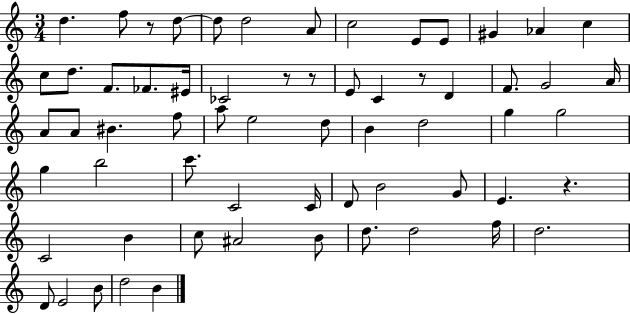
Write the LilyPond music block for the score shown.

{
  \clef treble
  \numericTimeSignature
  \time 3/4
  \key c \major
  d''4. f''8 r8 d''8~ | d''8 d''2 a'8 | c''2 e'8 e'8 | gis'4 aes'4 c''4 | \break c''8 d''8. f'8. fes'8. eis'16 | ces'2 r8 r8 | e'8 c'4 r8 d'4 | f'8. g'2 a'16 | \break a'8 a'8 bis'4. f''8 | a''8 e''2 d''8 | b'4 d''2 | g''4 g''2 | \break g''4 b''2 | c'''8. c'2 c'16 | d'8 b'2 g'8 | e'4. r4. | \break c'2 b'4 | c''8 ais'2 b'8 | d''8. d''2 f''16 | d''2. | \break d'8 e'2 b'8 | d''2 b'4 | \bar "|."
}